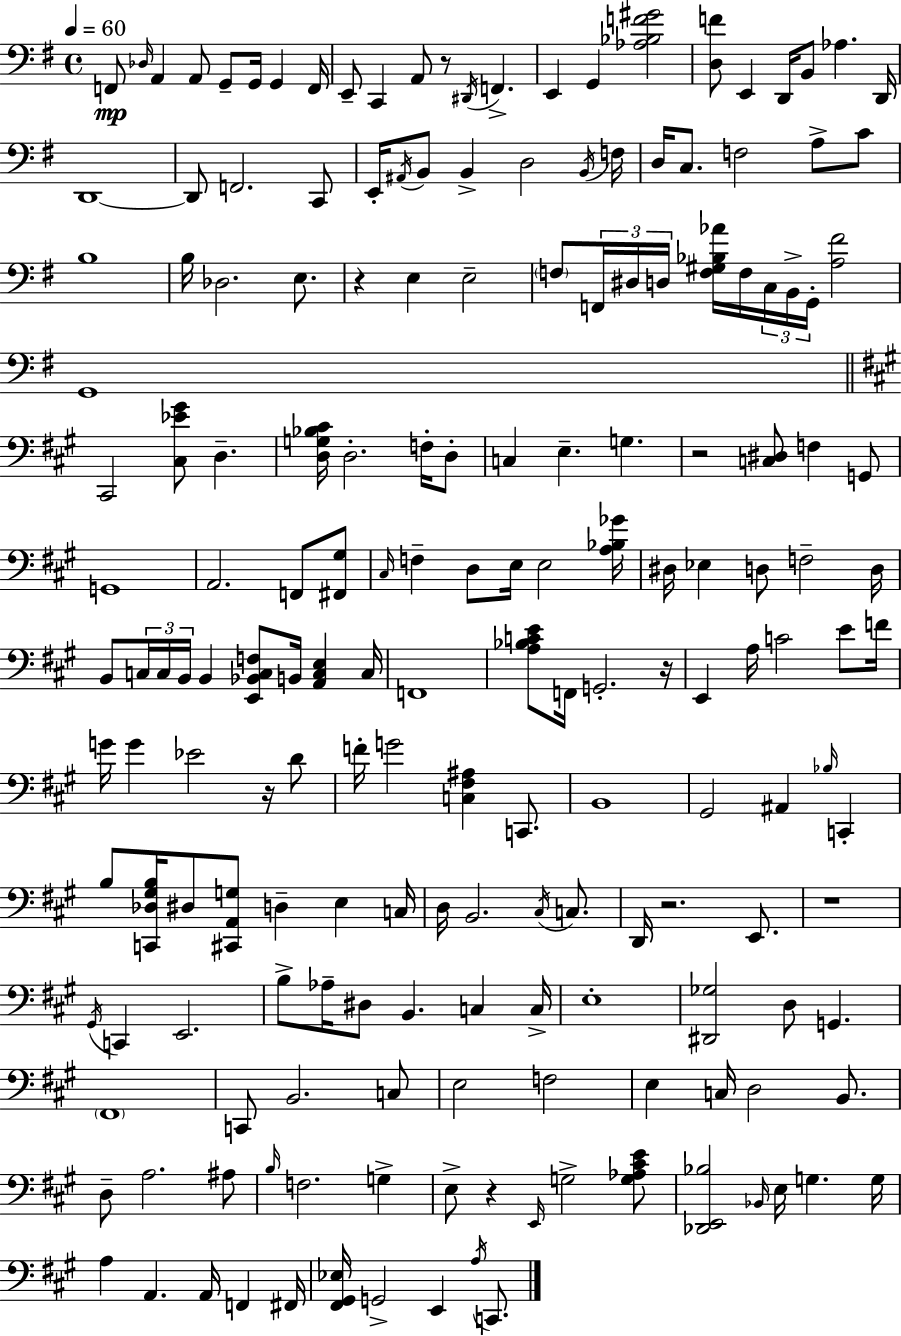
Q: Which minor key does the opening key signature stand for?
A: E minor